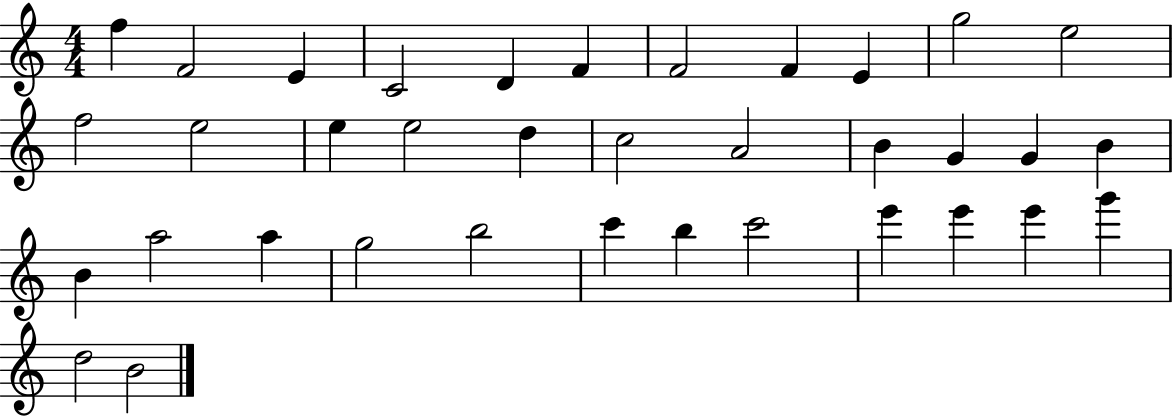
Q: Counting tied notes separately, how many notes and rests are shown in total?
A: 36